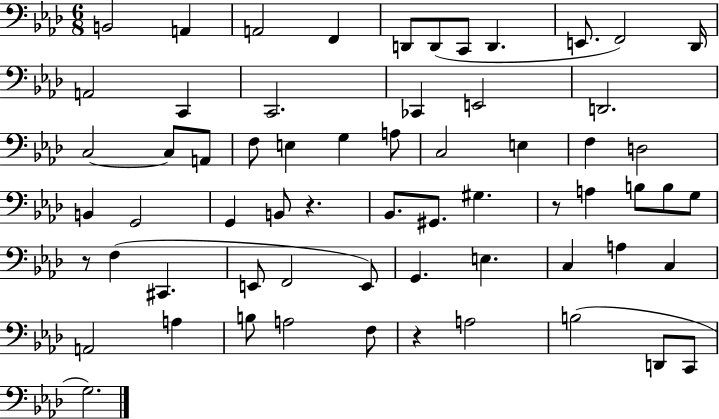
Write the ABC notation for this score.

X:1
T:
M:6/8
L:1/8
K:Ab clef=bass
=B,,4 =A,,2 | =A,,4 F,,2 | =D,, (=D,, C,, =D,,3 | =E,,3/2 F,,4) D,,/2 |
=A,,4 C,,2 | C,,6 | _C,,2 =E,,4 | =D,,6 |
C,4- C, =A,, | F, =E,2 G,2 =A, | C,4 =E,2 | F,2 =D,4 |
=B,,2 G,,4 | G,,2 =B,, z3 | B,,3/2 ^G,,3/2 ^G,3 | z =A,2 =B, =B, G, |
z (F,2 ^C,,3 | =E,, F,,4 =E,,) | G,,3 =E,3 | C,2 =A,2 C,2 |
=A,,4 =A,2 | =B, =A,4 F, | z2 =A,4 | (=B,4 =D,, C,, |
G,6) |]